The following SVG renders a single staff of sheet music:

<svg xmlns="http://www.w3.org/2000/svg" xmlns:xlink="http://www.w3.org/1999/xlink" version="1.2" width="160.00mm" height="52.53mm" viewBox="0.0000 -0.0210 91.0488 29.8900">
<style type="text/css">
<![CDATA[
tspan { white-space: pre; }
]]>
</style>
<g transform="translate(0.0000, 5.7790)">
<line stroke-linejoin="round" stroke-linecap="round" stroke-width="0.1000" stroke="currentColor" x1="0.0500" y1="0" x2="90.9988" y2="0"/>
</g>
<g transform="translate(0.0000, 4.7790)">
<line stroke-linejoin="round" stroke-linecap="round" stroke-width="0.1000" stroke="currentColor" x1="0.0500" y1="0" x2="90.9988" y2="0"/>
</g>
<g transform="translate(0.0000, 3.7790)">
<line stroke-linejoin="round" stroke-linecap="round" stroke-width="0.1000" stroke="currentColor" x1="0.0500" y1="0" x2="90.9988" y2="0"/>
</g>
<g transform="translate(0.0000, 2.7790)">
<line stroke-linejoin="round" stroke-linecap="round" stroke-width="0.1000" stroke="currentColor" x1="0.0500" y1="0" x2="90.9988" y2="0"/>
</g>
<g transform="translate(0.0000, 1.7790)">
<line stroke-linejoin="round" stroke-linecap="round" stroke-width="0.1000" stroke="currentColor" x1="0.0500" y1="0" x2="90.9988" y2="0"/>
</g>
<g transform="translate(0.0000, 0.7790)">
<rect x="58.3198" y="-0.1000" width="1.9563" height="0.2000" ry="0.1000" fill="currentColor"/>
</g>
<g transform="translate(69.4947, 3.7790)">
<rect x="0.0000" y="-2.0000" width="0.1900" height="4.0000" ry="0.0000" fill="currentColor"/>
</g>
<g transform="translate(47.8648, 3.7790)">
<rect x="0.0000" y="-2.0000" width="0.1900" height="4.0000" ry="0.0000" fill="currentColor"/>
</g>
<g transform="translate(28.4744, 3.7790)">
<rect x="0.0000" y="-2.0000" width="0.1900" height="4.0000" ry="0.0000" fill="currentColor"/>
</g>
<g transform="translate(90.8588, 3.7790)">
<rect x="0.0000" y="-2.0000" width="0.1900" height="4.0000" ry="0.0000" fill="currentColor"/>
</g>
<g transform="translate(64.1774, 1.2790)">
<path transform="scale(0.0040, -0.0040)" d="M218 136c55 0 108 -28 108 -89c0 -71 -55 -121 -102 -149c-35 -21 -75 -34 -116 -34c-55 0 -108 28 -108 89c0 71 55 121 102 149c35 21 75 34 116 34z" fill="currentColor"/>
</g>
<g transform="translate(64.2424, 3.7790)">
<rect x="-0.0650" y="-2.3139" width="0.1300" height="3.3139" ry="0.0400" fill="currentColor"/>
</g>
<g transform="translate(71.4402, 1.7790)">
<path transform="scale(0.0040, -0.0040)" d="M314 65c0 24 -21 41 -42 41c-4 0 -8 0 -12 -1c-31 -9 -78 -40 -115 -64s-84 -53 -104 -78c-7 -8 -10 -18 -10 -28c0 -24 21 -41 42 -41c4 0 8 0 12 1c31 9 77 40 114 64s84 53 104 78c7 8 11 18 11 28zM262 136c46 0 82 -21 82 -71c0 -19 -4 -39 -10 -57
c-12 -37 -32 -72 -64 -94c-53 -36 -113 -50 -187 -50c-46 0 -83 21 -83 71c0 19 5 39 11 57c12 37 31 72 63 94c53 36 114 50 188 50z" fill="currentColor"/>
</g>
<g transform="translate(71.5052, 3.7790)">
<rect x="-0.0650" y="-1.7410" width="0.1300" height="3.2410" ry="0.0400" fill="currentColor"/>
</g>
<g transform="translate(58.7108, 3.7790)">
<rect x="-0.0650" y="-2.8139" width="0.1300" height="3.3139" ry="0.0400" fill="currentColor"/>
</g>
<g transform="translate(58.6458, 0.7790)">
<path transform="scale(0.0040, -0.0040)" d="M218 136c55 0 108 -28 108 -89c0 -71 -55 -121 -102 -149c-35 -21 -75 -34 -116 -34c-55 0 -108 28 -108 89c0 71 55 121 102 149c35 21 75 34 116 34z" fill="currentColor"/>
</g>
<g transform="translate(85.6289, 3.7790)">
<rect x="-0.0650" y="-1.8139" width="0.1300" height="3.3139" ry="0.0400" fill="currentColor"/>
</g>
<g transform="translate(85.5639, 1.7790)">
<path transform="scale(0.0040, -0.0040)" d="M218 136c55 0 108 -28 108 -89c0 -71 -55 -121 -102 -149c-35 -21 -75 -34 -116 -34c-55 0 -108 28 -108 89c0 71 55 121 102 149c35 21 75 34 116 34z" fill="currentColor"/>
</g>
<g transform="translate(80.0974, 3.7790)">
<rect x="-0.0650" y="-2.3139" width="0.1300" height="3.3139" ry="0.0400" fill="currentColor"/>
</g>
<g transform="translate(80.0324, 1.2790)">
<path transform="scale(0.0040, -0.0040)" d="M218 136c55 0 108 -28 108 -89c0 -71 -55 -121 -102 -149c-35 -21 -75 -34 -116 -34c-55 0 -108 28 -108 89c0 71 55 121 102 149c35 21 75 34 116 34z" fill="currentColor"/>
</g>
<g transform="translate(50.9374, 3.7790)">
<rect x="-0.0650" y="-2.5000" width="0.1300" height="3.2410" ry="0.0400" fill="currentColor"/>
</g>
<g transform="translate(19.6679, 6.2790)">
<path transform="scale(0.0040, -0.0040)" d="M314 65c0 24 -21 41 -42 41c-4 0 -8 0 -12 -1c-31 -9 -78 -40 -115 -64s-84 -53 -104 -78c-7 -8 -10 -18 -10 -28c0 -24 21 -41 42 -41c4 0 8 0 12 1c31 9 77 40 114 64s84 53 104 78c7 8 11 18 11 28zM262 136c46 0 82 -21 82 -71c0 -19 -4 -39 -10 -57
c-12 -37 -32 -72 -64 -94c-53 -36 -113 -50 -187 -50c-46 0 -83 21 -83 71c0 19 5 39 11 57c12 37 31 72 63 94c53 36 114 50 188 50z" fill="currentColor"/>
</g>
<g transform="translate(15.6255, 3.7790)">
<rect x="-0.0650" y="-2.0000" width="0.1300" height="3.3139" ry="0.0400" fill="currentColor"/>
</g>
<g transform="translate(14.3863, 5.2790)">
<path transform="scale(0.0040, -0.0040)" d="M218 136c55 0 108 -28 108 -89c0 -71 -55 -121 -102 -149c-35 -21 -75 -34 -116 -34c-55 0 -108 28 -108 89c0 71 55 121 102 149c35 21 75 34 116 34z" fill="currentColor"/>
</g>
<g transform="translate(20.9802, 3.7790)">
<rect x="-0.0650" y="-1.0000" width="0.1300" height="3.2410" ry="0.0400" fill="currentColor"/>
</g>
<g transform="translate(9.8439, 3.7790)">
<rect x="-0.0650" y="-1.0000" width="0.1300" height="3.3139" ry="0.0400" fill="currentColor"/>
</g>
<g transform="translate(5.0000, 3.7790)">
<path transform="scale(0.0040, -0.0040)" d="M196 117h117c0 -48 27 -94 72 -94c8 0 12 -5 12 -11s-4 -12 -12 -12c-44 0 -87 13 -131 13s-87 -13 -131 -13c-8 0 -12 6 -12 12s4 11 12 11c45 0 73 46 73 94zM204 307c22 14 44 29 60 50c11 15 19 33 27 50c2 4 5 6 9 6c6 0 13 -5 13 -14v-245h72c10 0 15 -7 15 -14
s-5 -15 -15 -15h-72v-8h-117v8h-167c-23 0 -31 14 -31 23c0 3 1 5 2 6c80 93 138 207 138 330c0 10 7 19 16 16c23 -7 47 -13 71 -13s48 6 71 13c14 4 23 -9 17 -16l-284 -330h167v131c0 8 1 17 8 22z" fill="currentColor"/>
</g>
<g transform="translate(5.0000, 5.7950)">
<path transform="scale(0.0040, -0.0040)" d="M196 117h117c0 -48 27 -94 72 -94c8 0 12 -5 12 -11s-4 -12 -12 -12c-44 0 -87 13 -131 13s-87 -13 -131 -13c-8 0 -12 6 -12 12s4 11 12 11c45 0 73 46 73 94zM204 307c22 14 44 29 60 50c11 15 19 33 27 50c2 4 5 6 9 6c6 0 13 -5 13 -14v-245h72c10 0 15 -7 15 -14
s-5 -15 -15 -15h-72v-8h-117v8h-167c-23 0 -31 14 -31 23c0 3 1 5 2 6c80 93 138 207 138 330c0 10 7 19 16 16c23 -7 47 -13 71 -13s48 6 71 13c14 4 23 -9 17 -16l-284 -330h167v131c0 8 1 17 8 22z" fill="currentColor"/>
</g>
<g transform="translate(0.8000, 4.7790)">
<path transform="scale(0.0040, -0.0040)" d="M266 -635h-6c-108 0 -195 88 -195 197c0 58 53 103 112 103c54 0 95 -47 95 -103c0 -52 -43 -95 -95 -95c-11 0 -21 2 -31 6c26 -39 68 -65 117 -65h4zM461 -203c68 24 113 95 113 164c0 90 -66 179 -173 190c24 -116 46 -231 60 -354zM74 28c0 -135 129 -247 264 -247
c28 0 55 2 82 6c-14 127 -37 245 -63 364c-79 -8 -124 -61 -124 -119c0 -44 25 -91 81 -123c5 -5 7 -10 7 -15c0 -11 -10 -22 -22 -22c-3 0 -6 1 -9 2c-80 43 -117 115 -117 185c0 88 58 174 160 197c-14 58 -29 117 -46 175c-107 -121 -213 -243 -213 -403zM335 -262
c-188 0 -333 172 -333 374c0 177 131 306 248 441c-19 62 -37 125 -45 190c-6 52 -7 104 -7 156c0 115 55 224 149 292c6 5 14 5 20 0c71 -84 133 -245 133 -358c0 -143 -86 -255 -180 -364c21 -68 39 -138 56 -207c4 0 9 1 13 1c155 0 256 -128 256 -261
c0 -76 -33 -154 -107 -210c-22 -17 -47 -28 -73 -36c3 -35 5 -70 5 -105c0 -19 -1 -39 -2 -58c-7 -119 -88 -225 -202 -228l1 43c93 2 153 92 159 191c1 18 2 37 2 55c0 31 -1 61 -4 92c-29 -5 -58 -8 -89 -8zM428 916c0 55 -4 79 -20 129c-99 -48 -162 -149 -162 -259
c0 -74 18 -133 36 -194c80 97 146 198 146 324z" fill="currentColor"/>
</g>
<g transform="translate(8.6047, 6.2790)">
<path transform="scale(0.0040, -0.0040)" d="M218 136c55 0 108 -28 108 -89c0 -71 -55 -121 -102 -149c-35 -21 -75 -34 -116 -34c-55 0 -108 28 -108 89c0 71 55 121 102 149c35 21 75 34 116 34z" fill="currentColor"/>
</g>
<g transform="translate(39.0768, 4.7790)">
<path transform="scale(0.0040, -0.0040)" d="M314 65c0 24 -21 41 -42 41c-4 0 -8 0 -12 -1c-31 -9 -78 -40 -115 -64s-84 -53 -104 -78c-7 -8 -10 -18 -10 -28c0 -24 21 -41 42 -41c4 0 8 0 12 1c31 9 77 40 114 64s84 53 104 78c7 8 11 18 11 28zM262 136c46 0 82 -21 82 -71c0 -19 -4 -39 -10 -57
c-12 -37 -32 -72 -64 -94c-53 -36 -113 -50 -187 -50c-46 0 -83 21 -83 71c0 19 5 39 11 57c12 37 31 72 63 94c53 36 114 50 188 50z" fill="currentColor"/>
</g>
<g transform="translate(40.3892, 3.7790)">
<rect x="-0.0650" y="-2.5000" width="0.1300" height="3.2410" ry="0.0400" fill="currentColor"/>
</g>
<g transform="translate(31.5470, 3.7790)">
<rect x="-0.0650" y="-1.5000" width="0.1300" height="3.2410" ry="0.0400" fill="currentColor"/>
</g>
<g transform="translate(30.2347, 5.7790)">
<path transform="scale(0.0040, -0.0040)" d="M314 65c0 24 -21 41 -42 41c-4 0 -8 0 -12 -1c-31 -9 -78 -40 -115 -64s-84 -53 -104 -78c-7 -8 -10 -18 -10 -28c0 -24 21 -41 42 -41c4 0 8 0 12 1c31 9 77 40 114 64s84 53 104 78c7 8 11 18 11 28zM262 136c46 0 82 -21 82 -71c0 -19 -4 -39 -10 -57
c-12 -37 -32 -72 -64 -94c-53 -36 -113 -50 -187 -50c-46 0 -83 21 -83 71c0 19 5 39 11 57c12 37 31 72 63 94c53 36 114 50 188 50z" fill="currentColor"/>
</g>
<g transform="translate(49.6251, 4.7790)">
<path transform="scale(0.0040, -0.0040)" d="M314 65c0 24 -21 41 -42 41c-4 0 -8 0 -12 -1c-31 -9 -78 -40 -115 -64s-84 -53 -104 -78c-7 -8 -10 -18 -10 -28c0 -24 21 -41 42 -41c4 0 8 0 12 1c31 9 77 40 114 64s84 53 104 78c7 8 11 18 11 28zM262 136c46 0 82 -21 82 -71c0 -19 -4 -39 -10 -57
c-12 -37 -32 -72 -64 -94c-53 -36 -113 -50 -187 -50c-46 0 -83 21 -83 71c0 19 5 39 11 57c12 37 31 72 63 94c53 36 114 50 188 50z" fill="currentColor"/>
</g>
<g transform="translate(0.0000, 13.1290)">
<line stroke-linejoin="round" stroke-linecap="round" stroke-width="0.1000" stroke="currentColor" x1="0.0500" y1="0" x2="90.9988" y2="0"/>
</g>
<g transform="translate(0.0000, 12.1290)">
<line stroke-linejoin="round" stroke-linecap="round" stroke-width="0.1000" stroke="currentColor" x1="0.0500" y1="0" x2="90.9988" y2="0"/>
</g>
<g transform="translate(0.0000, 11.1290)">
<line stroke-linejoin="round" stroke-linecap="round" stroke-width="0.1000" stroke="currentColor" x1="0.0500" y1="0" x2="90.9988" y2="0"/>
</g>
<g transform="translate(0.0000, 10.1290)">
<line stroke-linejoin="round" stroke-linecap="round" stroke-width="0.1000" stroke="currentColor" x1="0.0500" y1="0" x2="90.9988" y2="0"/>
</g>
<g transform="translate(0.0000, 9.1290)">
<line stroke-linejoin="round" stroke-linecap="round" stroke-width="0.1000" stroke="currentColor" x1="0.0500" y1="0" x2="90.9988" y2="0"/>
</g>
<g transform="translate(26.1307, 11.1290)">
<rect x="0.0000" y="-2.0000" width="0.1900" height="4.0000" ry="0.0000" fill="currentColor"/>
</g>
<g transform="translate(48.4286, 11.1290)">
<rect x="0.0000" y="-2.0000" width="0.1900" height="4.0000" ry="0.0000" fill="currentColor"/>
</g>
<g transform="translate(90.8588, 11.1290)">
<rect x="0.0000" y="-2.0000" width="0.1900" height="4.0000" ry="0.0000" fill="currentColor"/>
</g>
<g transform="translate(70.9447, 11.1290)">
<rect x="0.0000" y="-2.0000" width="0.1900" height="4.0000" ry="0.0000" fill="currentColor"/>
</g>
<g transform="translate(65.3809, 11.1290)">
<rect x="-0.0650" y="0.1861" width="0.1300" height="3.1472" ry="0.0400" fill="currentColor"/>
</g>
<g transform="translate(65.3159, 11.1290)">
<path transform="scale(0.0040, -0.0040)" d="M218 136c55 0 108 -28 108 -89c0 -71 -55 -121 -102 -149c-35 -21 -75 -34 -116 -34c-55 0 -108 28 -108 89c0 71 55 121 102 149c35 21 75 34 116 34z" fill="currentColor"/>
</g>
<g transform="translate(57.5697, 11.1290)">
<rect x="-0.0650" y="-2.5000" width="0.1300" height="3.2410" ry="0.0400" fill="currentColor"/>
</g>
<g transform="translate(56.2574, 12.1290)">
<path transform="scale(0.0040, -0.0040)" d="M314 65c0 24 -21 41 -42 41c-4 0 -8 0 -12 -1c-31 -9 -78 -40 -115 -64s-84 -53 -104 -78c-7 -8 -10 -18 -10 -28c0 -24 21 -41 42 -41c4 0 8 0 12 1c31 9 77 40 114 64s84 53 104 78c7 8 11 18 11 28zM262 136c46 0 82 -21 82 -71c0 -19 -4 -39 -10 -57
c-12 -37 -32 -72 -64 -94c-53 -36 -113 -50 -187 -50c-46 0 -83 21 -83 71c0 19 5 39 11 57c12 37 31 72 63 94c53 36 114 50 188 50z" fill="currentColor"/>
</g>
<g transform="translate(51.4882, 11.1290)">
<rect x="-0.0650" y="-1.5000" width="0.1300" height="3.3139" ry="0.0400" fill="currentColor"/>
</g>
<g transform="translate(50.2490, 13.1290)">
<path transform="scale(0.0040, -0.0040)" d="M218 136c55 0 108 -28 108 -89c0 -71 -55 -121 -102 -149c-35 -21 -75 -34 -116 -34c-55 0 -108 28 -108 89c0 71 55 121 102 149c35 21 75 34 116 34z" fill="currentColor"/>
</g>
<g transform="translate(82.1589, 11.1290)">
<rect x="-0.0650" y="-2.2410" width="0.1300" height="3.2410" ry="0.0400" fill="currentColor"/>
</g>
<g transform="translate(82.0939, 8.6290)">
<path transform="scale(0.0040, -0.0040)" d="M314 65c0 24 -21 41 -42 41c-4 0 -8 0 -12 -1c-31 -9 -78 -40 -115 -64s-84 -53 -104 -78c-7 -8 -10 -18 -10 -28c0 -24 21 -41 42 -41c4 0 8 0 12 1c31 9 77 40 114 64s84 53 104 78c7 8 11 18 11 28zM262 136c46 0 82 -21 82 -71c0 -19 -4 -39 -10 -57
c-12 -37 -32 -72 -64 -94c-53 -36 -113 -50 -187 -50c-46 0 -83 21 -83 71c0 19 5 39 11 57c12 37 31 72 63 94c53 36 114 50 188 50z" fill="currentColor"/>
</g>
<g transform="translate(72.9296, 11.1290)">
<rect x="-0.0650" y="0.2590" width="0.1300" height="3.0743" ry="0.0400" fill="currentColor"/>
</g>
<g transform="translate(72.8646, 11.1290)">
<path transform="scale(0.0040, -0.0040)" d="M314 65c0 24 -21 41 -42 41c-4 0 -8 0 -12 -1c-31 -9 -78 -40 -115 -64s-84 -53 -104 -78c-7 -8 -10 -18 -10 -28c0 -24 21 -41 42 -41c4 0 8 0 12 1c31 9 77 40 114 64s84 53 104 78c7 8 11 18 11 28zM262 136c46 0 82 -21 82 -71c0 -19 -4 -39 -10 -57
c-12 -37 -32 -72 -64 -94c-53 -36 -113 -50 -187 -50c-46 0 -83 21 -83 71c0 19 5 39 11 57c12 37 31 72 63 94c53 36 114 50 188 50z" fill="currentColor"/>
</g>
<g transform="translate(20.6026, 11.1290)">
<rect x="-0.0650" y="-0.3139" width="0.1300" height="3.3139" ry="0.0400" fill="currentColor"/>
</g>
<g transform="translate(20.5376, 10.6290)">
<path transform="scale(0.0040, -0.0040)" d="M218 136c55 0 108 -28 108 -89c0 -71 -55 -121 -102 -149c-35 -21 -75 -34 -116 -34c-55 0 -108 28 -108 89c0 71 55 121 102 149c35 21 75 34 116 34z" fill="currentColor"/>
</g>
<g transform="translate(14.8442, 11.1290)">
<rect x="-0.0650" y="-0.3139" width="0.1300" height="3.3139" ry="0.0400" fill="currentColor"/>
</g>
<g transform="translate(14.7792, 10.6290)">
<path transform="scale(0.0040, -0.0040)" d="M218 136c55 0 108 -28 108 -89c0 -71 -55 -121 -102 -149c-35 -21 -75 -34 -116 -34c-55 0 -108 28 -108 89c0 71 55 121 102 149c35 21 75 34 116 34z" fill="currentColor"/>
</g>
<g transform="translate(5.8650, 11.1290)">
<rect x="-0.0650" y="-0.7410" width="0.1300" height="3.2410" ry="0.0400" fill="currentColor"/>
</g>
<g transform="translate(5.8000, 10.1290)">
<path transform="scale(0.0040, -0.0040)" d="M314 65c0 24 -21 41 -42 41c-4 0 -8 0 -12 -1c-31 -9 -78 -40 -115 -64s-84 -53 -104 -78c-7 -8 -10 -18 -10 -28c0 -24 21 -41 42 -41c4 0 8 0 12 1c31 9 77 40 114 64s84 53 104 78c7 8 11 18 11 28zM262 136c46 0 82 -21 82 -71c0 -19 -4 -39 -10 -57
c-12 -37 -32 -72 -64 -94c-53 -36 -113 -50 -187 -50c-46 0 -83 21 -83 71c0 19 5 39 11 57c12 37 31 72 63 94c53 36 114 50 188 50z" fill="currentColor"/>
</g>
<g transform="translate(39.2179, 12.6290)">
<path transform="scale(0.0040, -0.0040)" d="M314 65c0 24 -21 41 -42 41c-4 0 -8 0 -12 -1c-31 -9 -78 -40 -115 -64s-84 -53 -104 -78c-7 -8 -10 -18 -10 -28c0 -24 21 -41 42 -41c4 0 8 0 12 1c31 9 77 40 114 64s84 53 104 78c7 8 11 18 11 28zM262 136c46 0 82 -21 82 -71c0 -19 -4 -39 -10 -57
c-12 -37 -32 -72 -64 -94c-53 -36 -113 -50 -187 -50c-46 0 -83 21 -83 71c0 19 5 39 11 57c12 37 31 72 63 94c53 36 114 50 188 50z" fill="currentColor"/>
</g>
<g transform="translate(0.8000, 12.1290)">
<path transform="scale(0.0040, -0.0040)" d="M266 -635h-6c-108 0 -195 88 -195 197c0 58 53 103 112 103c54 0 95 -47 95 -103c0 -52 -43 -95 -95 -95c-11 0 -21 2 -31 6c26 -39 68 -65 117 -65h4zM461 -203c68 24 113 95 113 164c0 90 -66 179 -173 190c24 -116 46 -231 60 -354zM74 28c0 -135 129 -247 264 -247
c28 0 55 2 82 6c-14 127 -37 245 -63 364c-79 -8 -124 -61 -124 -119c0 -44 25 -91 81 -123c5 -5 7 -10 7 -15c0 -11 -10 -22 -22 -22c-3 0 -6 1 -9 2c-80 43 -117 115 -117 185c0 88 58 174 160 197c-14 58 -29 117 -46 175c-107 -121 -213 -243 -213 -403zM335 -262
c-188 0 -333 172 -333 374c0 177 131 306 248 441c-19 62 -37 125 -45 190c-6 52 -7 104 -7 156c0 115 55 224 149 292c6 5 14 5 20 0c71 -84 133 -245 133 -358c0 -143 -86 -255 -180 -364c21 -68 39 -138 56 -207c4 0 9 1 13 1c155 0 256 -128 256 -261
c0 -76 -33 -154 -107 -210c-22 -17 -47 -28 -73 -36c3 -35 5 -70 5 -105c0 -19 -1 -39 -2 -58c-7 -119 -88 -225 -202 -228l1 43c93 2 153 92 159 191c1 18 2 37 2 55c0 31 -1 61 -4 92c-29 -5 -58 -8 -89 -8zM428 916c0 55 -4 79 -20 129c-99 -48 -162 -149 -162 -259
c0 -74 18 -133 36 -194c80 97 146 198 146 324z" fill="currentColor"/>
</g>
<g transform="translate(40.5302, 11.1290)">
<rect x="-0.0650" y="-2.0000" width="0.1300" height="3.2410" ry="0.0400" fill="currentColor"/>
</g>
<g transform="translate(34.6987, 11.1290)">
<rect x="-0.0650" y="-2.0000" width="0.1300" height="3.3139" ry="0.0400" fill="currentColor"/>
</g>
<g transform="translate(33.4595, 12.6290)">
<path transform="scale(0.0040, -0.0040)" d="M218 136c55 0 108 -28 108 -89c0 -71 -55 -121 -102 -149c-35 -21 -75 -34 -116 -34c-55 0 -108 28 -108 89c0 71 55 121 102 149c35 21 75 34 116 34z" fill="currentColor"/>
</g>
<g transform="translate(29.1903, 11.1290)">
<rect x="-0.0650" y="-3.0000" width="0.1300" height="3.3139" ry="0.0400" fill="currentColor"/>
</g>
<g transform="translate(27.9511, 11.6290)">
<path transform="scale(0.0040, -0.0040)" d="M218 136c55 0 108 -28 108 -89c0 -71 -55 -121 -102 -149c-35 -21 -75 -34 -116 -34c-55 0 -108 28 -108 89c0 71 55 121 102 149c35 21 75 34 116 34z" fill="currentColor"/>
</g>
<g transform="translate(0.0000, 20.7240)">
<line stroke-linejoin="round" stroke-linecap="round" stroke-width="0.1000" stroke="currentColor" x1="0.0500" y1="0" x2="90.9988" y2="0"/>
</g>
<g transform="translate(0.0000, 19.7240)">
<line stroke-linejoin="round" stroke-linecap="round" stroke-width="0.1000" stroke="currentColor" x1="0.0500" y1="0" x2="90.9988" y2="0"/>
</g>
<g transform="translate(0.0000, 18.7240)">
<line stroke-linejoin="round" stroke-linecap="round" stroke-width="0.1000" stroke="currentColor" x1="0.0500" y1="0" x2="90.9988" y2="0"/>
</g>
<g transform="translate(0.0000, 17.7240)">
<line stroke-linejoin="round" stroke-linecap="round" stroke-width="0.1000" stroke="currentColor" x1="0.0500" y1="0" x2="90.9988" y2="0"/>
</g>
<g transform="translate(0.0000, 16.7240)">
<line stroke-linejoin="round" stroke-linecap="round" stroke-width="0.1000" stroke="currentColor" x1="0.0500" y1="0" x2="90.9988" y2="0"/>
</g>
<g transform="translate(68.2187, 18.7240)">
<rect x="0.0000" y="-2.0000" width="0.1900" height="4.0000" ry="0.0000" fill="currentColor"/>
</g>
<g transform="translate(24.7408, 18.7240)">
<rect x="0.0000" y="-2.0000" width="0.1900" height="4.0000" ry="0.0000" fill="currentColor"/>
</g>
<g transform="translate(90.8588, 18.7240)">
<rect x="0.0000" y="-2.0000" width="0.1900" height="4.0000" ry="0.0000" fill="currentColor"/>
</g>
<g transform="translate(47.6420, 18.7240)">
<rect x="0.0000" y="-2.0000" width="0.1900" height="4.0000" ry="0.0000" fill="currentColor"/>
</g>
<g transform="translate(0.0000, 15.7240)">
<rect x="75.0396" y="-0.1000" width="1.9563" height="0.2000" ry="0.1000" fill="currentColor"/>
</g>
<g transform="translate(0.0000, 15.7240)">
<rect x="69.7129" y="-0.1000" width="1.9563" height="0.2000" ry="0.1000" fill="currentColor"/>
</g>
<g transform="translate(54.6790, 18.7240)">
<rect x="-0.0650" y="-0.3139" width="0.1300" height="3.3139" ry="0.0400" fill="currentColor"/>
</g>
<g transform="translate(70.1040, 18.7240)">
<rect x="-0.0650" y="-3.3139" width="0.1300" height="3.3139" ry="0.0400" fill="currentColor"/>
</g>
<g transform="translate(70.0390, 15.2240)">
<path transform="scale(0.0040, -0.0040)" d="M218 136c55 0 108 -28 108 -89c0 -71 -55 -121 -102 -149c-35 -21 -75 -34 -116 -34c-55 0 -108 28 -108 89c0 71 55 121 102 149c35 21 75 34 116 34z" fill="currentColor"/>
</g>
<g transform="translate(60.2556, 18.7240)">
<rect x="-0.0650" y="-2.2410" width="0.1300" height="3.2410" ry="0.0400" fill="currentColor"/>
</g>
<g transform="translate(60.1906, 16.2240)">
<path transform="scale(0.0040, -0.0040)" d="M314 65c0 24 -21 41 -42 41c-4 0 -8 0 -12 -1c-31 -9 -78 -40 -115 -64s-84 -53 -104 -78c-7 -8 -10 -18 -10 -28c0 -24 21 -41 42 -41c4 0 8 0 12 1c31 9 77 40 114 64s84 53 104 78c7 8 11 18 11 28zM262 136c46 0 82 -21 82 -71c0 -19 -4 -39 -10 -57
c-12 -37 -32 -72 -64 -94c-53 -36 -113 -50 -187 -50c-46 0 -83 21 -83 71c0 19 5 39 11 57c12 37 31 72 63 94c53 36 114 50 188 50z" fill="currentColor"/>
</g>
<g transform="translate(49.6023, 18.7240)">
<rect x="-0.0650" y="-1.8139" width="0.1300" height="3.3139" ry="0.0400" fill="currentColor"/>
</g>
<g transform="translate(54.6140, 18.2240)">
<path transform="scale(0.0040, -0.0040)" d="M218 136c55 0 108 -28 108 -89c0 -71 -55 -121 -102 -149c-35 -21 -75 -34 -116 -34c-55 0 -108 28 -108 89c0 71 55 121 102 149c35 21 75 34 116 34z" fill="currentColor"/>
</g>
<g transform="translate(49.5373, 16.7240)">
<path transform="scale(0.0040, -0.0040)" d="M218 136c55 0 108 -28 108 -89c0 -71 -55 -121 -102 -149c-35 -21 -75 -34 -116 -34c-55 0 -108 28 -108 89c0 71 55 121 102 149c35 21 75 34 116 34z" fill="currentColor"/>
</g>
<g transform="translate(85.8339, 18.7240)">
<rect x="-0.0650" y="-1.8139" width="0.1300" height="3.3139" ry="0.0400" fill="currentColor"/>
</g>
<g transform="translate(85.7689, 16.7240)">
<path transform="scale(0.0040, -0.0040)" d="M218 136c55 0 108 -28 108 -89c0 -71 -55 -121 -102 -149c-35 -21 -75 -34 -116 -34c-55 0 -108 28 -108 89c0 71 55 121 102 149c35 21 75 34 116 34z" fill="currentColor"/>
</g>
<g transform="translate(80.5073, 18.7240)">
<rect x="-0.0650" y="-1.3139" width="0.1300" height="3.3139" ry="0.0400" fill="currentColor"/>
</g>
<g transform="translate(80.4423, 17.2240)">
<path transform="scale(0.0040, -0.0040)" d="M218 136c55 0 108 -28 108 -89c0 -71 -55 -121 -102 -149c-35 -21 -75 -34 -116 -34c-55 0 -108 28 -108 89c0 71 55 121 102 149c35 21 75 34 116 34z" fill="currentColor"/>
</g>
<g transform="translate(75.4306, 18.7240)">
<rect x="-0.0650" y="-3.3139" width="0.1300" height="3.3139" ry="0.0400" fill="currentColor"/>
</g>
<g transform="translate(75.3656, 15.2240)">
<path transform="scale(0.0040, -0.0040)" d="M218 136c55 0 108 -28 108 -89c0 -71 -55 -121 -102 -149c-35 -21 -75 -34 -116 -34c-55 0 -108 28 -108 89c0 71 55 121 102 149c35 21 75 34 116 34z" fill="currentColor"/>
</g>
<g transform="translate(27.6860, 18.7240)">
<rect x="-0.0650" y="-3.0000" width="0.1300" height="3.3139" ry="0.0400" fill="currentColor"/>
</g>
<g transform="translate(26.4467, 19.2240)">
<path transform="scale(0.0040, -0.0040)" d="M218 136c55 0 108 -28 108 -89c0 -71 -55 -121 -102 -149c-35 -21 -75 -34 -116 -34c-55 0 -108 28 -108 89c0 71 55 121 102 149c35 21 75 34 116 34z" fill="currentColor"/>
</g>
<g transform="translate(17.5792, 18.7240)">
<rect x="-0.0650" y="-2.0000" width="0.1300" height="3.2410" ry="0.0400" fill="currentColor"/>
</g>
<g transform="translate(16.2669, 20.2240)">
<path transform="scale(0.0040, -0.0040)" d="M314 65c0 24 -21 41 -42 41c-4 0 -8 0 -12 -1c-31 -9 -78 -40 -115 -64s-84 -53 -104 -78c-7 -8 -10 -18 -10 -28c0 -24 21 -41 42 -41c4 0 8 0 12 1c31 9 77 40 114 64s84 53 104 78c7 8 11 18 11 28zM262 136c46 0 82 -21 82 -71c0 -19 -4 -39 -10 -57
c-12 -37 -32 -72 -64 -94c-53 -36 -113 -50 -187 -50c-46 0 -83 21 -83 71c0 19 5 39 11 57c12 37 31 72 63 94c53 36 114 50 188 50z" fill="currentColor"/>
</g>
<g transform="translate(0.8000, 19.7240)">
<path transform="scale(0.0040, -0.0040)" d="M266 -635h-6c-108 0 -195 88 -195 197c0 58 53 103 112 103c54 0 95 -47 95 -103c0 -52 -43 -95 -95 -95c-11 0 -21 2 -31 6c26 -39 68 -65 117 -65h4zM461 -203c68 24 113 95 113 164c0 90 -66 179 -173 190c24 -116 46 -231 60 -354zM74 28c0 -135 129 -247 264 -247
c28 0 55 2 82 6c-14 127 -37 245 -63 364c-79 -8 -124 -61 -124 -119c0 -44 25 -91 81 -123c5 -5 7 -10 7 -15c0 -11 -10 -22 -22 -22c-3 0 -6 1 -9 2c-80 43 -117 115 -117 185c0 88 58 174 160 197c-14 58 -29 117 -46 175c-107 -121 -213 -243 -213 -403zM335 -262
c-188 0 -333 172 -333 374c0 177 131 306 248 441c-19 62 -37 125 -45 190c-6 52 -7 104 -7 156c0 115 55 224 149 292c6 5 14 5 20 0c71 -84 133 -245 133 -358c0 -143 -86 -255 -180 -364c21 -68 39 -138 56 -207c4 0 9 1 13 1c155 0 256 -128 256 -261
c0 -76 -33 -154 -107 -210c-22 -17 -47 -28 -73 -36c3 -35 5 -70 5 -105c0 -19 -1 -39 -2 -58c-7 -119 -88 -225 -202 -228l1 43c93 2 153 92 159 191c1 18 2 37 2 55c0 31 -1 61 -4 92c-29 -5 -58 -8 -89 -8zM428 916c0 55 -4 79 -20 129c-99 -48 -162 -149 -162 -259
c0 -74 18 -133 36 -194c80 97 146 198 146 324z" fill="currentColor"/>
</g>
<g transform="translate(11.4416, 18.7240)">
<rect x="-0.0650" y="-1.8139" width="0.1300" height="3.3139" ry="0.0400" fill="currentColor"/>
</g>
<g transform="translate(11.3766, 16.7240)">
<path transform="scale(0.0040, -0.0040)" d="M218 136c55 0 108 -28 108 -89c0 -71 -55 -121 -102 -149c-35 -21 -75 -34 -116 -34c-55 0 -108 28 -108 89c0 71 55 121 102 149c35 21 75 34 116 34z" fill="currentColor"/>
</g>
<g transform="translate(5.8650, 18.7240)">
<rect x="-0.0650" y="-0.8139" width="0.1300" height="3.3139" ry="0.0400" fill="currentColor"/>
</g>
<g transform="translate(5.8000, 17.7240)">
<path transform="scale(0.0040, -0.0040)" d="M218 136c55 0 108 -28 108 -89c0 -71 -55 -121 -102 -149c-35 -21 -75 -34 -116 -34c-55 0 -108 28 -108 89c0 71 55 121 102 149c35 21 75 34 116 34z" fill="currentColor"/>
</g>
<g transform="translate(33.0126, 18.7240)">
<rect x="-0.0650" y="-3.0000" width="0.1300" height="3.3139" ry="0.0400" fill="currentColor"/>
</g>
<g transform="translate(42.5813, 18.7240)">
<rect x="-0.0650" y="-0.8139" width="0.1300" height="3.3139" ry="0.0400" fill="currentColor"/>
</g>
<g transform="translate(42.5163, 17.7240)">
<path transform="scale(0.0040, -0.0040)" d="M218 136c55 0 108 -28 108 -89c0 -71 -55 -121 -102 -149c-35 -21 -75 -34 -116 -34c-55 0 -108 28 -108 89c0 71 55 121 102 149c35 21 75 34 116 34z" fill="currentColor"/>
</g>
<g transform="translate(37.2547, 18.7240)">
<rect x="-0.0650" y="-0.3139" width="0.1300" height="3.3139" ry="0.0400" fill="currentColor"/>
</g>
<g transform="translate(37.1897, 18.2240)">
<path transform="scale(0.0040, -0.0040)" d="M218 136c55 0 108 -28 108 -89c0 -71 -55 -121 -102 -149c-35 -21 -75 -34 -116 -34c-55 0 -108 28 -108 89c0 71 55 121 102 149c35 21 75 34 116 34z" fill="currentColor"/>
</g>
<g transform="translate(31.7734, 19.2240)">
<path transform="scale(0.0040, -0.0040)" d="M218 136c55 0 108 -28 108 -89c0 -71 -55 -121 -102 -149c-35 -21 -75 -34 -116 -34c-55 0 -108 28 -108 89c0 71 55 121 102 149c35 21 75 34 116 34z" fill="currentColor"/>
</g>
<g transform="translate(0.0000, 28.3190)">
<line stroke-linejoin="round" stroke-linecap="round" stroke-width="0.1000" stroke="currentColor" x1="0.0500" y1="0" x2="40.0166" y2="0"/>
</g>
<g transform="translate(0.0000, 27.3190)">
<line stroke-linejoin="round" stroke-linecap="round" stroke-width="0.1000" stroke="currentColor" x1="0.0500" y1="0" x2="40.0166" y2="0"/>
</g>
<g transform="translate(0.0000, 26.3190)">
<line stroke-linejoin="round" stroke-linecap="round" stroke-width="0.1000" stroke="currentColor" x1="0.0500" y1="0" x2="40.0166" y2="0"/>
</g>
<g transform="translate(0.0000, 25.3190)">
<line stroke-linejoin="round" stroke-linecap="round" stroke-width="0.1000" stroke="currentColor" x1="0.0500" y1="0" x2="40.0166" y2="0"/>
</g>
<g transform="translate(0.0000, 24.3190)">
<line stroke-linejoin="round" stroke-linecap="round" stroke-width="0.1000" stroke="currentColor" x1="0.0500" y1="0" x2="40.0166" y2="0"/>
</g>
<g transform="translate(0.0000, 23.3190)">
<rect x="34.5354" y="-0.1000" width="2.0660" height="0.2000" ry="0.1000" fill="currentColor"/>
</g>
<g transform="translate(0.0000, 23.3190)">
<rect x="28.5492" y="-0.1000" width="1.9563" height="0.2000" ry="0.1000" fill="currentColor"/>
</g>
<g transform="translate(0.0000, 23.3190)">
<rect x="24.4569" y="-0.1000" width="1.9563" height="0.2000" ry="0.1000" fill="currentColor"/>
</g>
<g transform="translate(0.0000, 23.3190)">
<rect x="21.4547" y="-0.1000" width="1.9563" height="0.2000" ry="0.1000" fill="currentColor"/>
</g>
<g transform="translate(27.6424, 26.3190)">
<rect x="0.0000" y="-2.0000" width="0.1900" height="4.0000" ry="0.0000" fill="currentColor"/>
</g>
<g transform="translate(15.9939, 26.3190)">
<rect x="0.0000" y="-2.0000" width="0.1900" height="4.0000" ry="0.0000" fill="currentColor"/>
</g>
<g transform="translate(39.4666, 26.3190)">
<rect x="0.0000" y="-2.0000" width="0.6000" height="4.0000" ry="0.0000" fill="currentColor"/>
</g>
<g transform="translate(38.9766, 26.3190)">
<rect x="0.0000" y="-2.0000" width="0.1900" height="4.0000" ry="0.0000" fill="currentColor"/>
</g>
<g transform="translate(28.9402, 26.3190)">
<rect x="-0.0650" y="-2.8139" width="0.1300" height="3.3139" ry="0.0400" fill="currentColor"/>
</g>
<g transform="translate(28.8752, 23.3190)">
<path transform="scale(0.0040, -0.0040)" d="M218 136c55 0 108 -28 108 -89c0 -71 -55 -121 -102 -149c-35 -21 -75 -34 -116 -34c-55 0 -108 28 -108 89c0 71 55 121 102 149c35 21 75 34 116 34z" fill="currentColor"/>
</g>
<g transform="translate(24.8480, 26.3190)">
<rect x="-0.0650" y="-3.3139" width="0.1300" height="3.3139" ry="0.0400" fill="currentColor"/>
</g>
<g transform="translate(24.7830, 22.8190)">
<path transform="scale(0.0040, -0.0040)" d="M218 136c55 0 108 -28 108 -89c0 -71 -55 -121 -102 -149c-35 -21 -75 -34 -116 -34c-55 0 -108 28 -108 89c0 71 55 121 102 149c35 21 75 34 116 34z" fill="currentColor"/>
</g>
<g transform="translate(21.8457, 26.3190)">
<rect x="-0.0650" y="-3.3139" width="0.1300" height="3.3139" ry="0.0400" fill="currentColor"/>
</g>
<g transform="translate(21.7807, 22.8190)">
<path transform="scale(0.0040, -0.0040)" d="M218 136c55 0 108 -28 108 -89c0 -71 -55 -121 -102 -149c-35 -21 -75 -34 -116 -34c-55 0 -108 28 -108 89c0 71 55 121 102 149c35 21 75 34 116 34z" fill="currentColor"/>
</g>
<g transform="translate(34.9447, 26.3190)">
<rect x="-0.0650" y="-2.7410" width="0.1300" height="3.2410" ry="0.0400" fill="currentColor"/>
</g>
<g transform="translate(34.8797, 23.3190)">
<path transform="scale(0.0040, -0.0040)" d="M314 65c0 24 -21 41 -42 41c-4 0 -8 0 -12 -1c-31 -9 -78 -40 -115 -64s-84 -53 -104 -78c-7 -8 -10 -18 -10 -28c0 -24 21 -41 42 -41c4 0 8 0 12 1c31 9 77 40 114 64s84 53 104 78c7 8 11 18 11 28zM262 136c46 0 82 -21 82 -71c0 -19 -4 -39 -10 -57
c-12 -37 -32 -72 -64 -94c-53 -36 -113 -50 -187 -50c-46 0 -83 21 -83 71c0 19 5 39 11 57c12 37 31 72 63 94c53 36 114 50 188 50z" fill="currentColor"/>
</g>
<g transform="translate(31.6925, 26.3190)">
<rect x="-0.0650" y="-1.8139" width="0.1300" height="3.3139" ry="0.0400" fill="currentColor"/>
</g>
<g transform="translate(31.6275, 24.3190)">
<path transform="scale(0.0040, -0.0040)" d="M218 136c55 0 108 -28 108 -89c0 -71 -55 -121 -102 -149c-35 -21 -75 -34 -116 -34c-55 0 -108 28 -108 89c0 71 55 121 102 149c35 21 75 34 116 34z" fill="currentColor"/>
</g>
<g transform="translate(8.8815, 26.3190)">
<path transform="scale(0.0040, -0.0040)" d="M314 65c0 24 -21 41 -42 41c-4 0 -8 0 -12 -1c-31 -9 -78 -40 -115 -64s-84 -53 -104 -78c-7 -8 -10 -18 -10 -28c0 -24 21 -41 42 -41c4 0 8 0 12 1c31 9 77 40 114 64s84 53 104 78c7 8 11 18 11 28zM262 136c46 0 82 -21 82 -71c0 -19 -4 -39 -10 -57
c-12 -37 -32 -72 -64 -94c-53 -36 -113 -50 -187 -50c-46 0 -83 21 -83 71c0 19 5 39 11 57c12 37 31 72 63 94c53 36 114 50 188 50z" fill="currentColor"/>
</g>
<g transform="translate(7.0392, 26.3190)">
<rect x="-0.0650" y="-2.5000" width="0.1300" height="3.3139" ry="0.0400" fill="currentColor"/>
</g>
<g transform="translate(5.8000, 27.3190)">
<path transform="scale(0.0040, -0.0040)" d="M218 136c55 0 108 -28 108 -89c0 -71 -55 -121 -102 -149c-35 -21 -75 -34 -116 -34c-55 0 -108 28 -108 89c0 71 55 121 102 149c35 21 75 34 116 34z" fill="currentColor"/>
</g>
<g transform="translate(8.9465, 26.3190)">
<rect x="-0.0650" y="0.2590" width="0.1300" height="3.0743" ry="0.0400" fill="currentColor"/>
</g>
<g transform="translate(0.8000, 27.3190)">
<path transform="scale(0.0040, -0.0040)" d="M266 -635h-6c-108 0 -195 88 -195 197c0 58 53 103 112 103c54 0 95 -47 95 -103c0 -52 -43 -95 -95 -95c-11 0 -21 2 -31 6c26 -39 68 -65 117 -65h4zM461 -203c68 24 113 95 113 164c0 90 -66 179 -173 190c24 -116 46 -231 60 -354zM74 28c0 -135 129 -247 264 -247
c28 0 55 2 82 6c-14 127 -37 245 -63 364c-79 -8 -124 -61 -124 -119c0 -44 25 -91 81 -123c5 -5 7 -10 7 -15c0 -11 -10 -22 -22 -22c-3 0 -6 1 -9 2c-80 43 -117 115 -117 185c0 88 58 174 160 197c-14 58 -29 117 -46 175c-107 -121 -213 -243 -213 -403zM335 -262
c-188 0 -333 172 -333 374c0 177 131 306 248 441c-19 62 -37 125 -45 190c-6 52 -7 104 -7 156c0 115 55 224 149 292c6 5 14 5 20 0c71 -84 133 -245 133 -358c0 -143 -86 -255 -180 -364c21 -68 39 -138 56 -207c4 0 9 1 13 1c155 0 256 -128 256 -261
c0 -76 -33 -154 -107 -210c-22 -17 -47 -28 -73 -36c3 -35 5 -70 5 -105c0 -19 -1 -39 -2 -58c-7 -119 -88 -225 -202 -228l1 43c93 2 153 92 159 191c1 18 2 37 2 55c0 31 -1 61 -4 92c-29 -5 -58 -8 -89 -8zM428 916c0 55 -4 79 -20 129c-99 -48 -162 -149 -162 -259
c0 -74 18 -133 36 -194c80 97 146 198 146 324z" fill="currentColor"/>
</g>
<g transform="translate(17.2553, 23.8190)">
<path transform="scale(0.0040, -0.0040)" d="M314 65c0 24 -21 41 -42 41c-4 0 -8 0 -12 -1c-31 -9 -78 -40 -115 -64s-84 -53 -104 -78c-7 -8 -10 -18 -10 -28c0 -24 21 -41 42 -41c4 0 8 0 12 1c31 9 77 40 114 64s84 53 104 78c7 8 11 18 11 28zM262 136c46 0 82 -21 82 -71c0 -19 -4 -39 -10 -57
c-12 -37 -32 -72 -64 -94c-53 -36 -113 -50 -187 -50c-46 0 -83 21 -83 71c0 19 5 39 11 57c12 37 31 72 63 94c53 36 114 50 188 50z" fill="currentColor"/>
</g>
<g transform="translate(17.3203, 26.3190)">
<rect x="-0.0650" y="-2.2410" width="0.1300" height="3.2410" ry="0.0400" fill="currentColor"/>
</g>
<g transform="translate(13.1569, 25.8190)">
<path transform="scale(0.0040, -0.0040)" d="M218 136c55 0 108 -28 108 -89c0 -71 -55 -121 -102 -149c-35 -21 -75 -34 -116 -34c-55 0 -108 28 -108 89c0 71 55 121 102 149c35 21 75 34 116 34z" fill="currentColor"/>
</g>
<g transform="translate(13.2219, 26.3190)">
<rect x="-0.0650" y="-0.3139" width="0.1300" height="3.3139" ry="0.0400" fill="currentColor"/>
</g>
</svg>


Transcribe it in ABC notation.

X:1
T:
M:4/4
L:1/8
K:C
D2 F2 D4 | E4 G4 | G4 a2 g2 | f4 g2 f2 |
d4 c2 c2 | A2 F2 F4 | E2 G4 B2 | B4 g4 |
d2 f2 F4 | A2 A2 c2 d2 | f2 c2 g4 | b2 b2 e2 f2 |
G2 B4 c2 | g4 b2 b2 | a2 f2 a4 |]